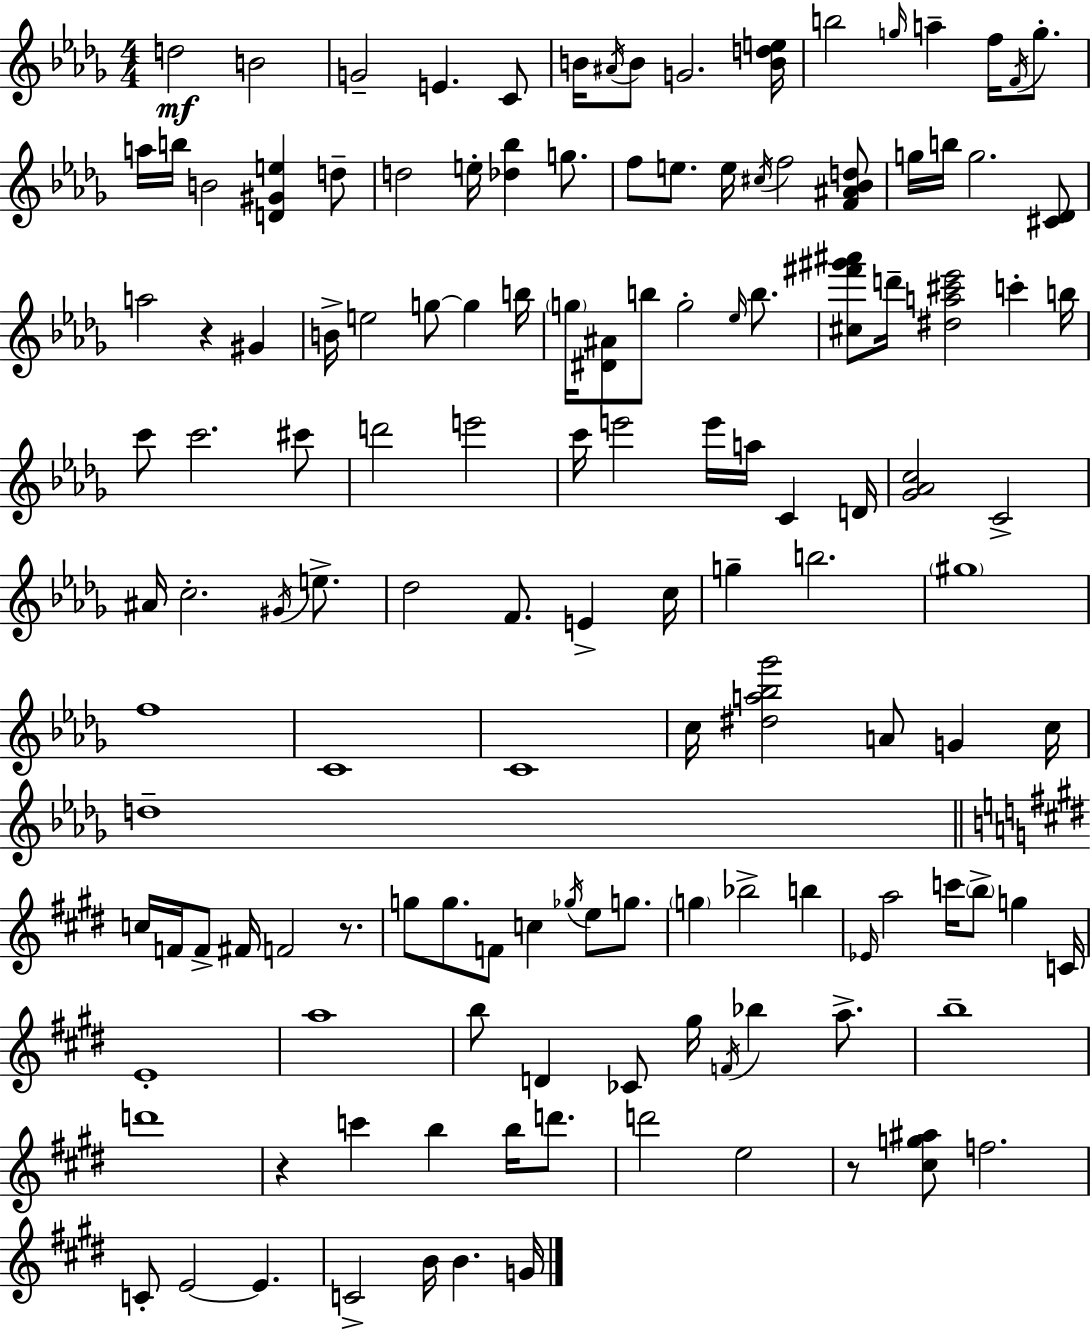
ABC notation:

X:1
T:
M:4/4
L:1/8
K:Bbm
!mf!=d4 =B4 | !tenuto!=G4 =E3 C | =B/2 {/^A/2} =B =G6 [=B=d=e]/2 | =b4 {=g/2} !tenuto!=a2 f/2 {/F/2} .=g3/2 |
=a/2 =b/2 =B4 [=D^G=e]2 !tenuto!=d | =d4 .=e/2 [_db]2 =g3/2 | f =e3/2 =e/2 {/^c/2} f4 [F^AB=d] | =g/2 =b/2 =g6 [^CD] |
=a4 z2 ^G2 | !accent!=B/2 =e4 =g- =g2 =b/2 | =g/2 [^D^A] =b .=g4 {e/2} =b3/2 | [^c^f'^g'^a'] !tenuto!=d'/2 [^d=a^c'e']4 .=c'2 =b/2 |
c' c'6 ^c' | =d'4 =e'4 | c'/2 =e'4 =e'/2 =a/2 C2 =D/2 | [GAc]4 !accent!C4 |
^A/2 .c6 {/^G/2} !accent!=e3/2 | d4 F3/2 !accent!=E2 c/2 | !tenuto!=g2 =b6 | ^g8 |
f8 | C8 | C8 | c/2 [^d=abg']4 =A =G2 c/2 |
!tenuto!=d8 ||
K:E
=c/2 =F/2 !accent!=F ^F/2 =F4 z3/2 | =g =g3/2 =F =c2 {/_g/2} e =g3/2 | =g2 !accent!_b4 =b2 | {_E/2} a4 =c'/2 !accent!b =g2 =C/2 |
.E8 | a8 | b =D2 _C g/2 {/=F/2} _b2 !accent!a3/2 | !tenuto!b8 |
=d'8 | z2 =c'2 b2 b/2 =d'3/2 | =d'4 e4 | z [c=g^a] =f6 |
.=C E4- E3 | !accent!=C4 B/2 B3 =G/2 |]